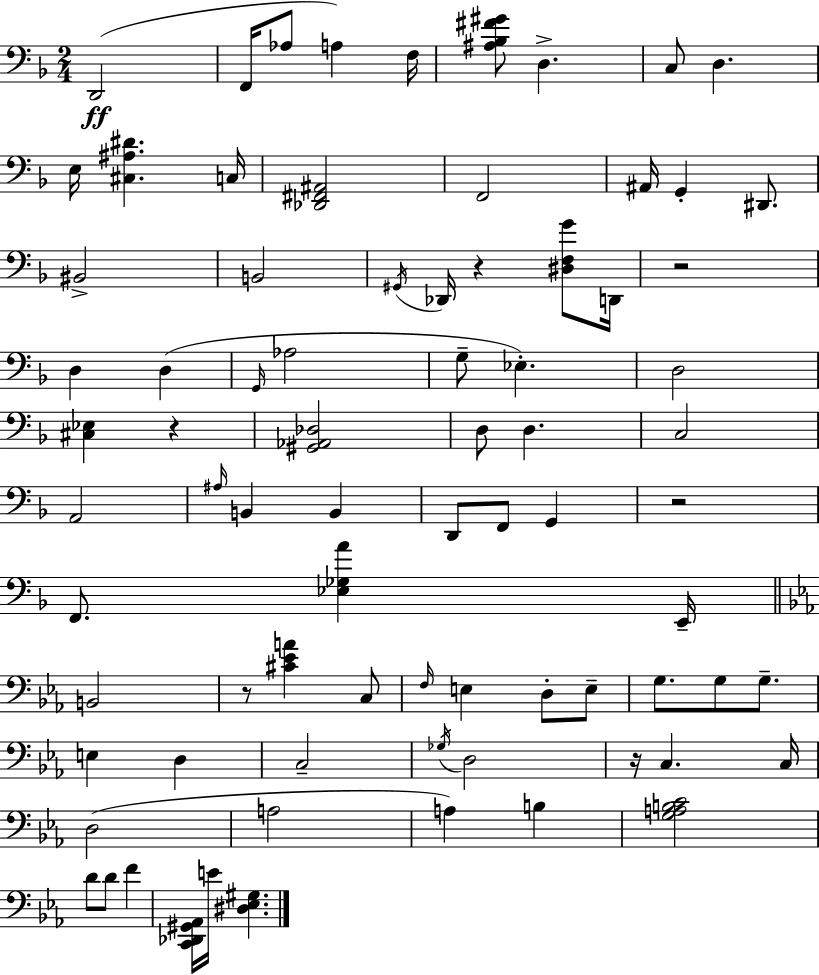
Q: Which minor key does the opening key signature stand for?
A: D minor